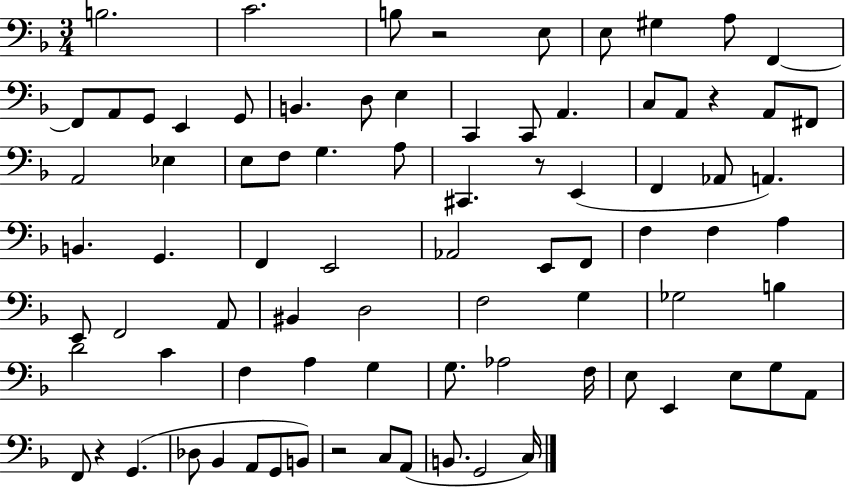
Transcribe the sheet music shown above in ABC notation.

X:1
T:
M:3/4
L:1/8
K:F clef=bass
=B,6 | C6 | =B, z4 E, | E, ^G,2 A, F,,2- |
F,, A,, G,, E,,2 G,, | =B,,3 D, E,2 | C,,2 C,, A,,3 | C, A,, z2 A,, ^F,, |
A,,4 _E,2 | E, F, G,3 A, | ^C,,3 z (E,,2 | F,,2 _A,, =A,,3) |
=B,,3 G,,3 | F,,2 E,,4 | _A,,4 E,, F,, | F,2 F,2 A,2 |
E,, F,,4 A,, | ^B,,2 D,4 | F,4 G,2 | _G,4 =B,2 |
D4 C2 | F,2 A,2 G,2 | G,3/2 _A,4 F,/2 | E, E,,2 E, G, A,, |
F,, z2 (G,,3 | _D, B,,2 A,, G,, =B,,) | z4 C, (A,, | =B,,3/2 G,,4 C,/2) |]